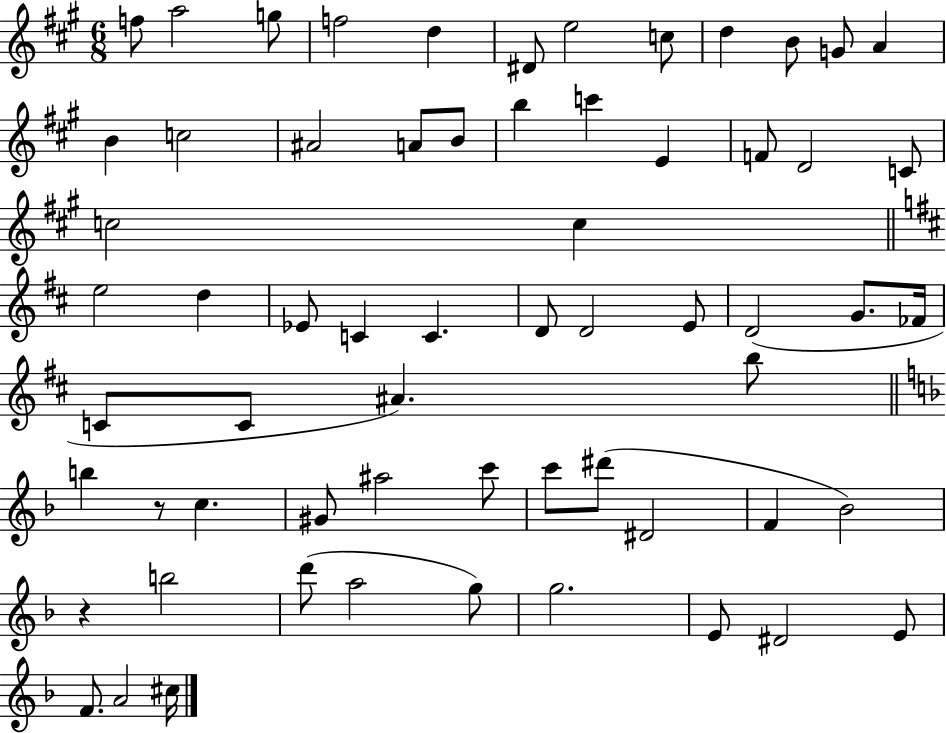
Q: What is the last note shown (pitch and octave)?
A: C#5